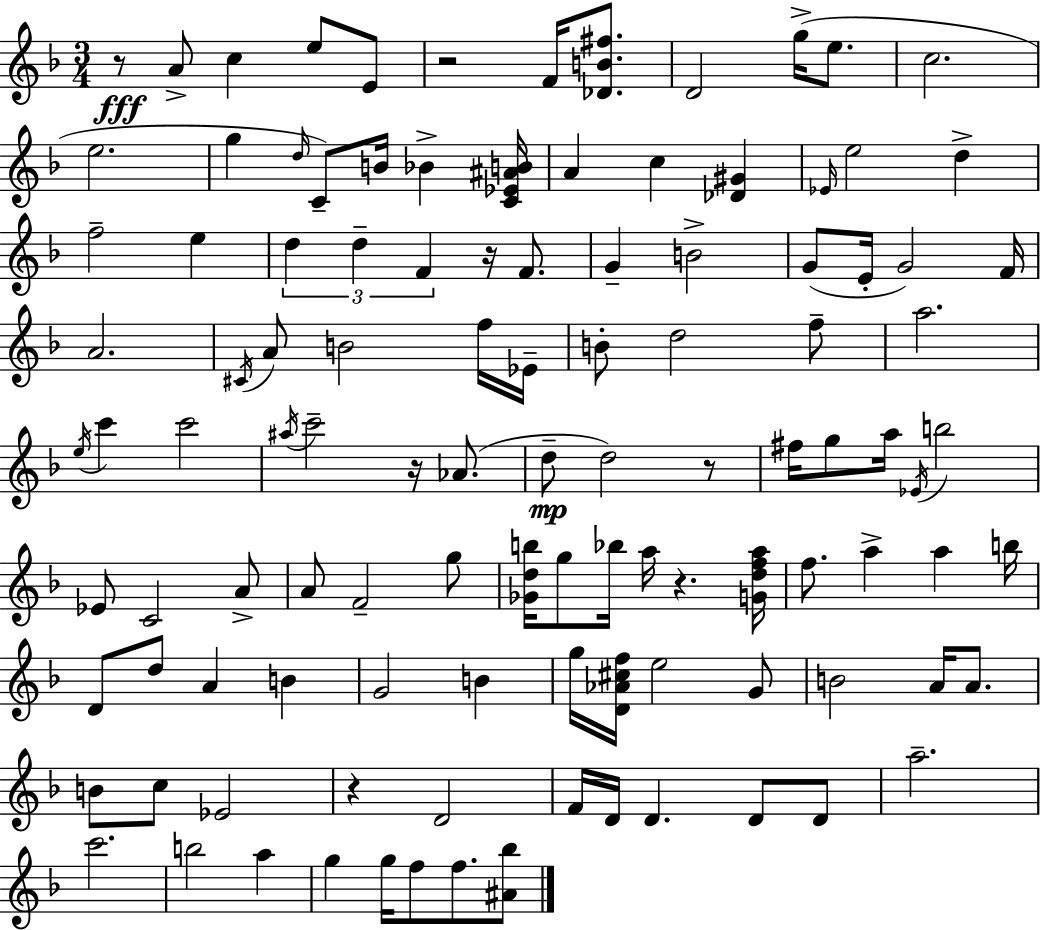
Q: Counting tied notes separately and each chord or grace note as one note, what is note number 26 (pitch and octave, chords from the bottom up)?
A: D5